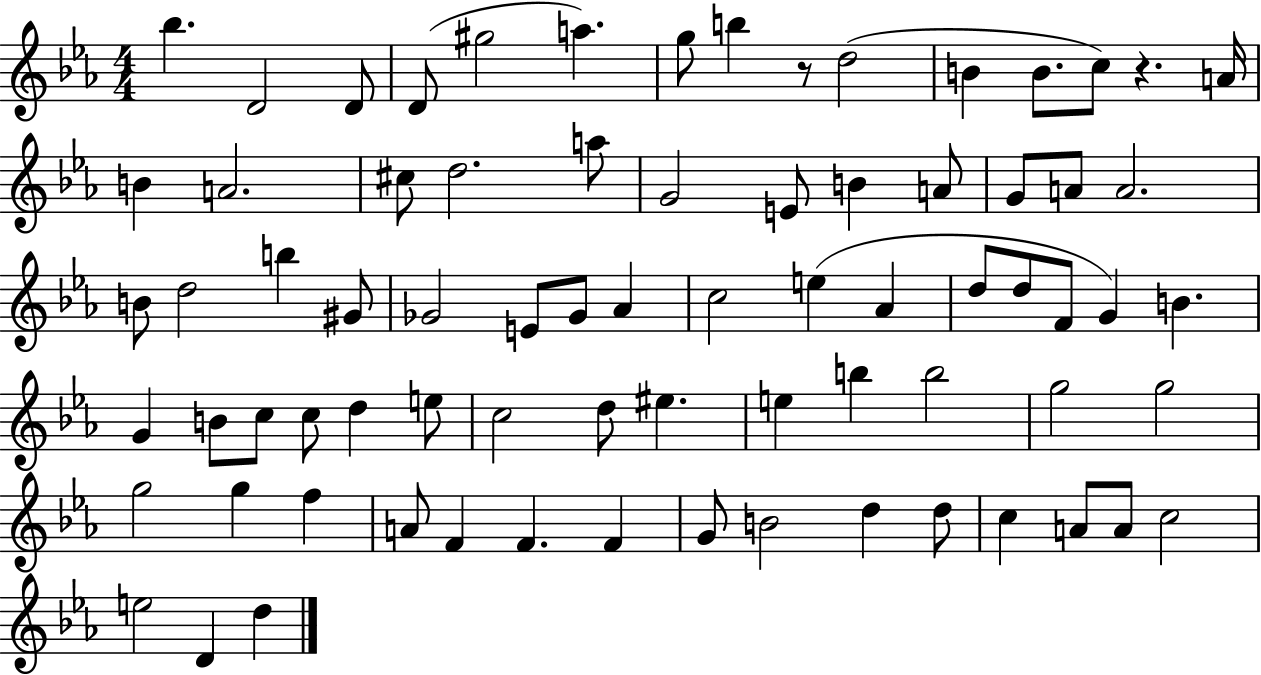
{
  \clef treble
  \numericTimeSignature
  \time 4/4
  \key ees \major
  bes''4. d'2 d'8 | d'8( gis''2 a''4.) | g''8 b''4 r8 d''2( | b'4 b'8. c''8) r4. a'16 | \break b'4 a'2. | cis''8 d''2. a''8 | g'2 e'8 b'4 a'8 | g'8 a'8 a'2. | \break b'8 d''2 b''4 gis'8 | ges'2 e'8 ges'8 aes'4 | c''2 e''4( aes'4 | d''8 d''8 f'8 g'4) b'4. | \break g'4 b'8 c''8 c''8 d''4 e''8 | c''2 d''8 eis''4. | e''4 b''4 b''2 | g''2 g''2 | \break g''2 g''4 f''4 | a'8 f'4 f'4. f'4 | g'8 b'2 d''4 d''8 | c''4 a'8 a'8 c''2 | \break e''2 d'4 d''4 | \bar "|."
}